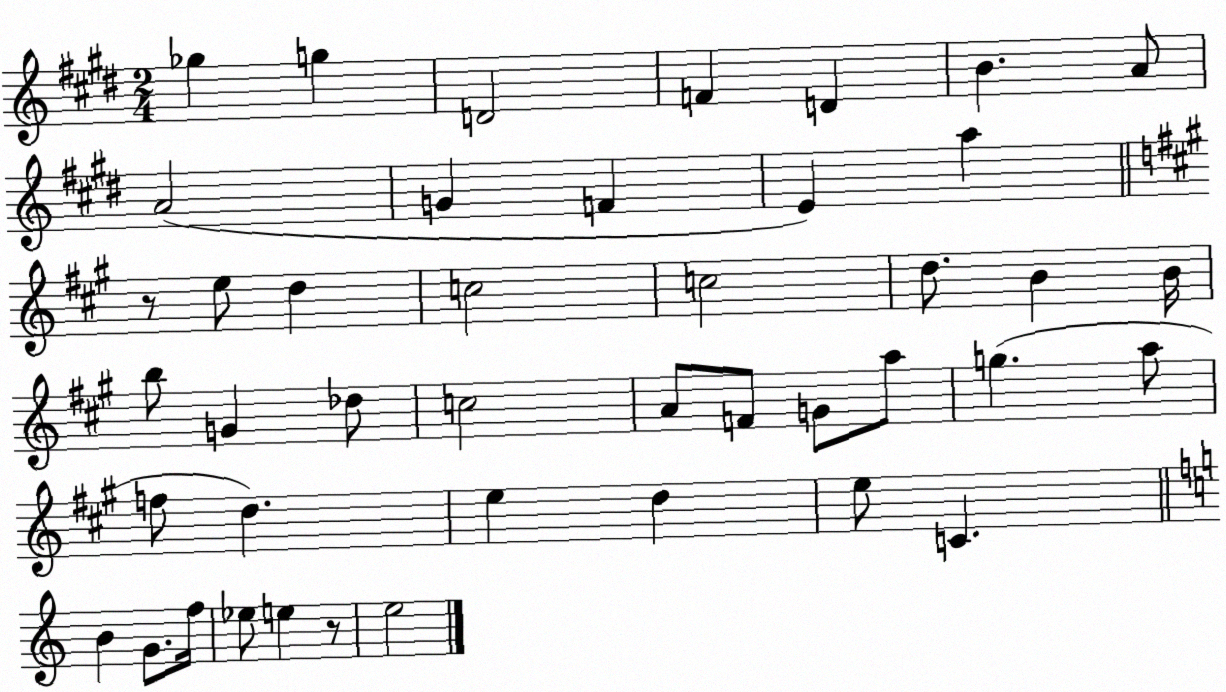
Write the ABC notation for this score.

X:1
T:
M:2/4
L:1/8
K:E
_g2 =g2 | =D4 | =F2 =D2 | B3 A |
(A4 | =G2 =F2 | E2) a2 ||
K:A
z e d2 | =c4 | =c4 | d3/2 B2 B/2 |
b =G2 _d | =c4 | A =F =G a | (=g3 a |
=f d3) | e2 d2 | e =C3 ||
K:C
B2 G3/2 f/2 | _e =e2 z | e4 |]